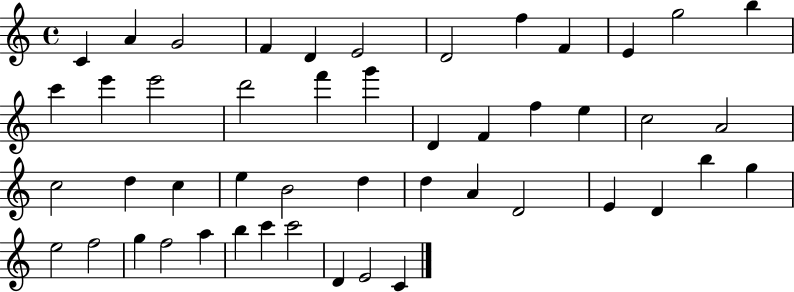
{
  \clef treble
  \time 4/4
  \defaultTimeSignature
  \key c \major
  c'4 a'4 g'2 | f'4 d'4 e'2 | d'2 f''4 f'4 | e'4 g''2 b''4 | \break c'''4 e'''4 e'''2 | d'''2 f'''4 g'''4 | d'4 f'4 f''4 e''4 | c''2 a'2 | \break c''2 d''4 c''4 | e''4 b'2 d''4 | d''4 a'4 d'2 | e'4 d'4 b''4 g''4 | \break e''2 f''2 | g''4 f''2 a''4 | b''4 c'''4 c'''2 | d'4 e'2 c'4 | \break \bar "|."
}